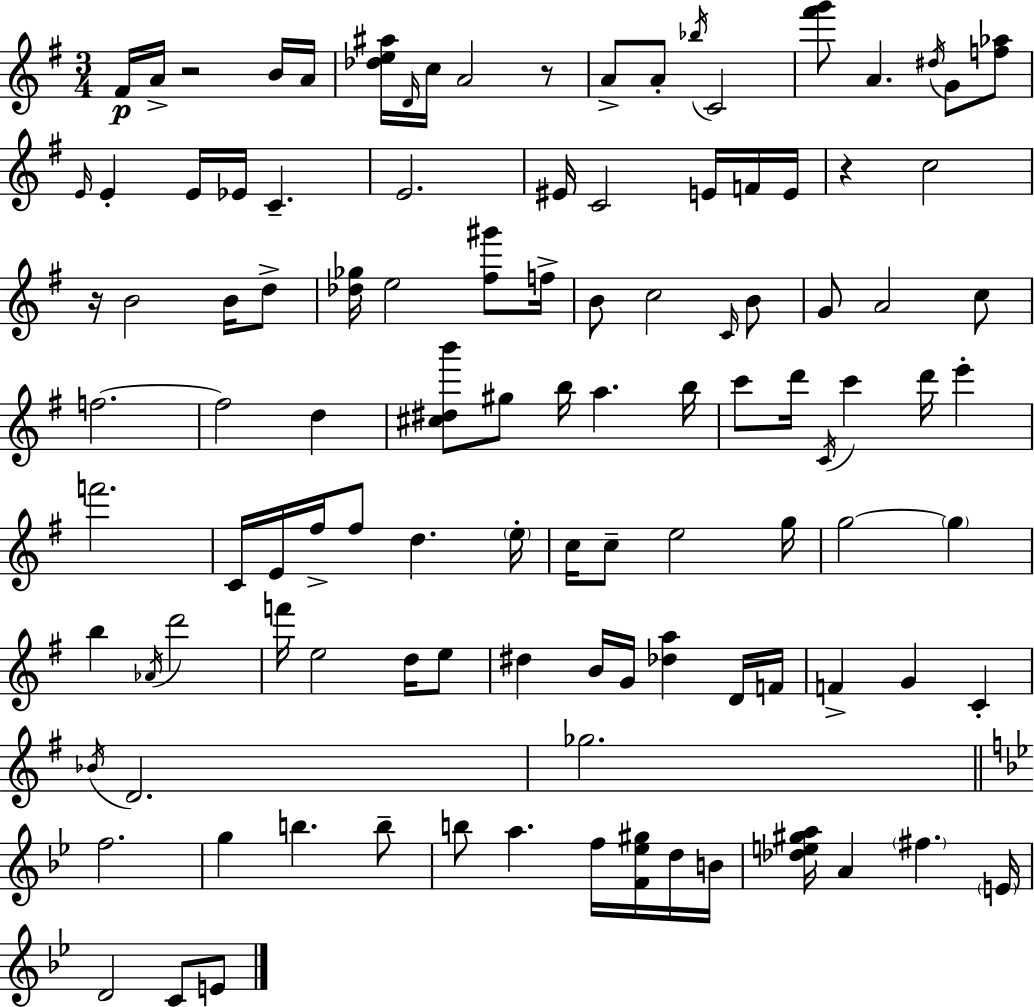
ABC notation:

X:1
T:
M:3/4
L:1/8
K:G
!p!F/2 !accent!A/2 z4 B/2 A/2 | [_de^a]/2 {=D/2} c/2 =A4 z | !accent!A .A {/_b/2} C4 | [f'g'] A3 {/^d/2} G [=f_a] |
{E/2} .E2 E/2 _E/2 !tenuto!C3 | E6 | ^E/2 C4 =E/2 =F/2 =E/2 | z2 c4 |
z/2 B4 B/2 !accent!d | [_d_g]/2 e4 [f^g'] !accent!=f/2 | B c4 {C/2} B | G A4 c |
=f6- | =f4 d2 | [^c^db'] ^g b/2 a3 b/2 | c' d'/2 {/C/2} c'2 d'/2 .e'2 |
=f'6 | C/2 E/2 !accent!f/2 f d3 .e/2 | c/2 !tenuto!c e4 g/2 | g4- g2 |
b2 {/_A/2} d'4 | =f'/2 e4 d/2 e | ^d2 B/2 G/2 [_da]2 =D/2 =F/2 | !accent!=F2 G2 .C2 |
{/_B/2} D6 | _g6 ||
K:Bb
f6 | g2 =b3 !tenuto!=b | =b a3 f/2 [Fe^g]/2 d/2 =B/2 | [_d=e^ga]/2 A2 ^f3 =E/2 |
D4 C =E |]